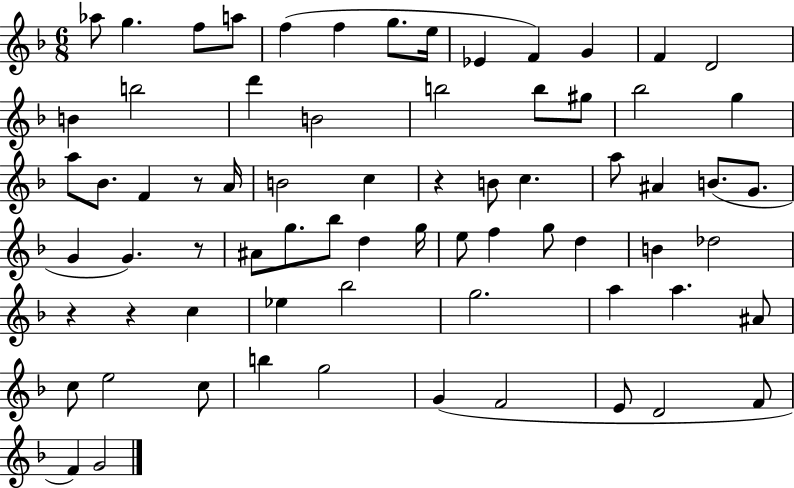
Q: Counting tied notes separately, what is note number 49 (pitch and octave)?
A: Eb5